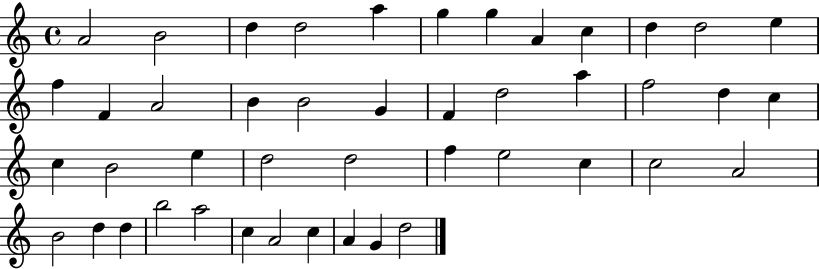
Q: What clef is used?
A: treble